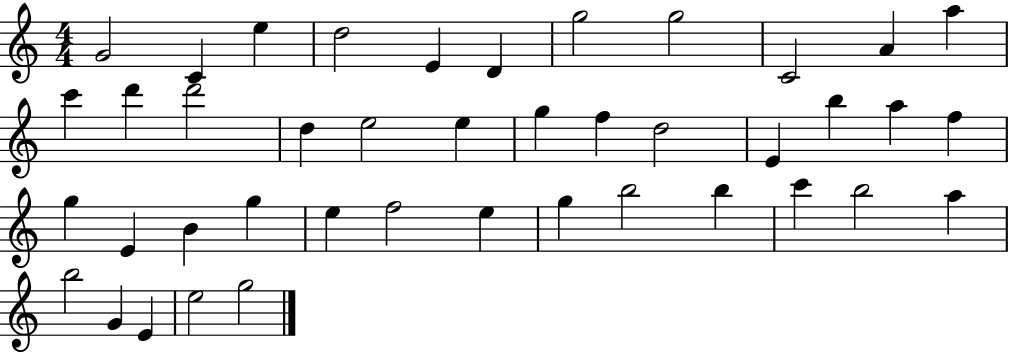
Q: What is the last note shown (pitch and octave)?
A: G5